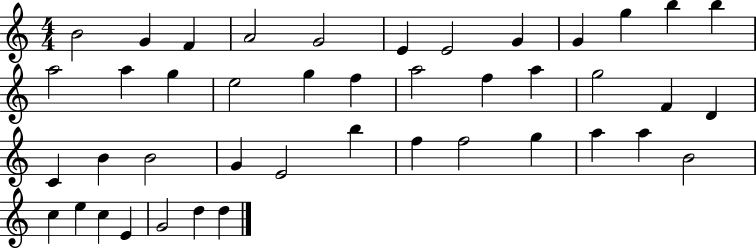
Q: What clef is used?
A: treble